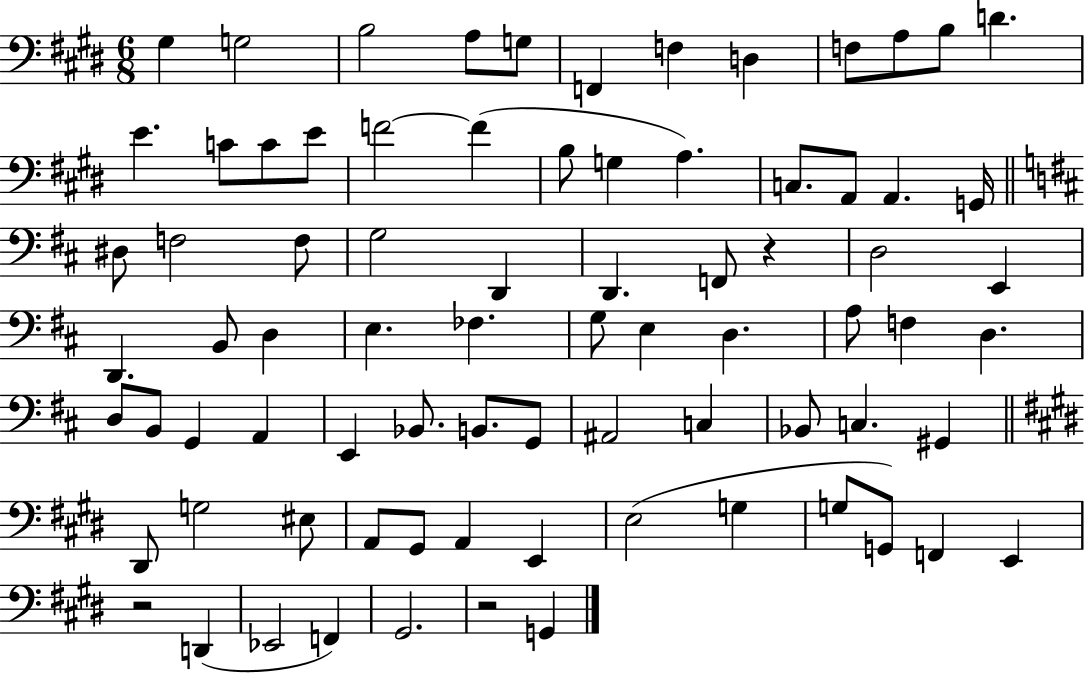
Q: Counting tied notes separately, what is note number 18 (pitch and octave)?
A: F4